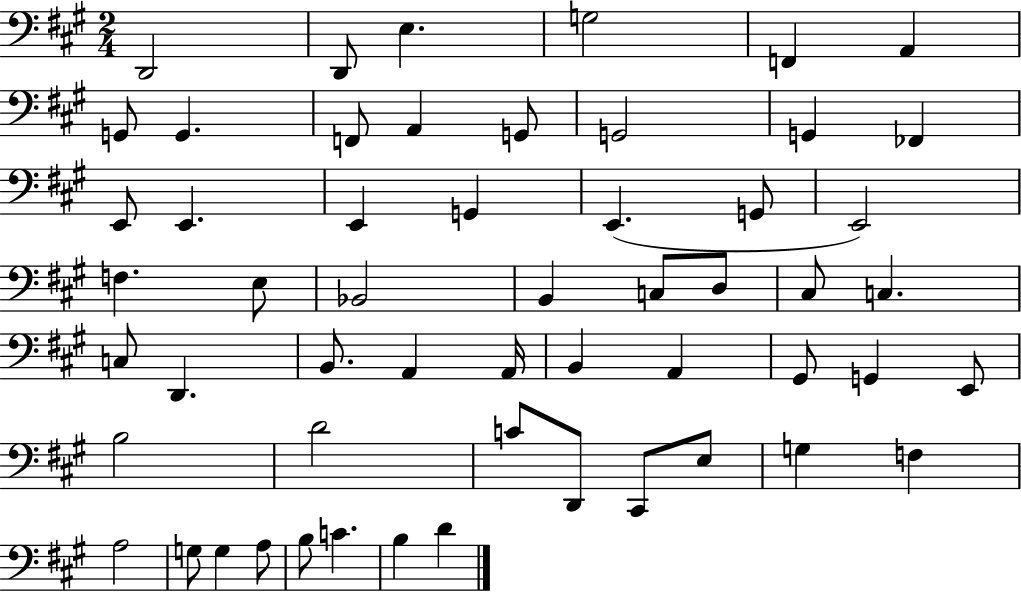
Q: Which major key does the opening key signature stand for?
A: A major